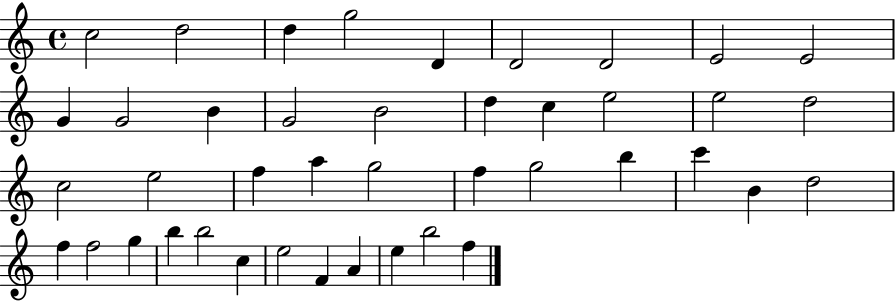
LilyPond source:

{
  \clef treble
  \time 4/4
  \defaultTimeSignature
  \key c \major
  c''2 d''2 | d''4 g''2 d'4 | d'2 d'2 | e'2 e'2 | \break g'4 g'2 b'4 | g'2 b'2 | d''4 c''4 e''2 | e''2 d''2 | \break c''2 e''2 | f''4 a''4 g''2 | f''4 g''2 b''4 | c'''4 b'4 d''2 | \break f''4 f''2 g''4 | b''4 b''2 c''4 | e''2 f'4 a'4 | e''4 b''2 f''4 | \break \bar "|."
}